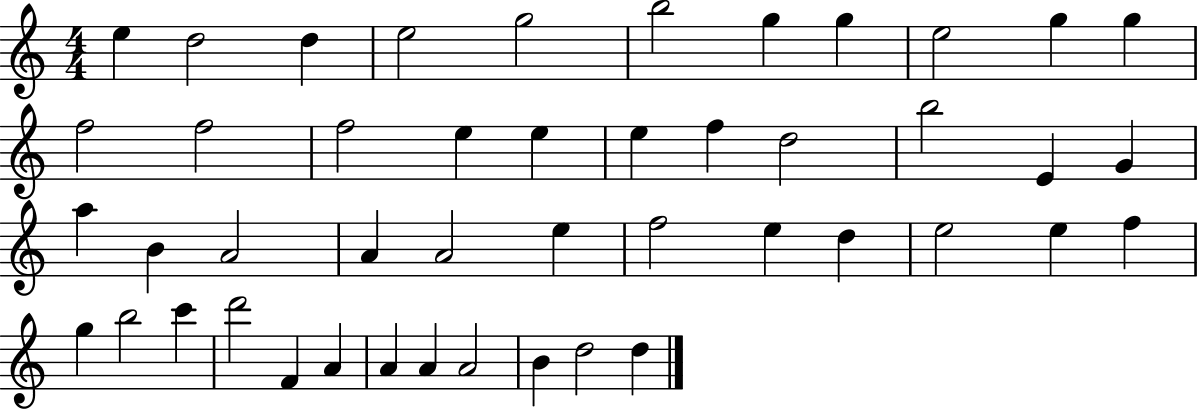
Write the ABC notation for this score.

X:1
T:
M:4/4
L:1/8
K:C
e2 d4 d2 | e4 g4 | b4 g2 g2 | e4 g2 g2 |
f4 f4 | f4 e2 e2 | e2 f2 d4 | b4 E2 G2 |
a2 B2 A4 | A2 A4 e2 | f4 e2 d2 | e4 e2 f2 |
g2 b4 c'2 | d'4 F2 A2 | A2 A2 A4 | B2 d4 d2 |]